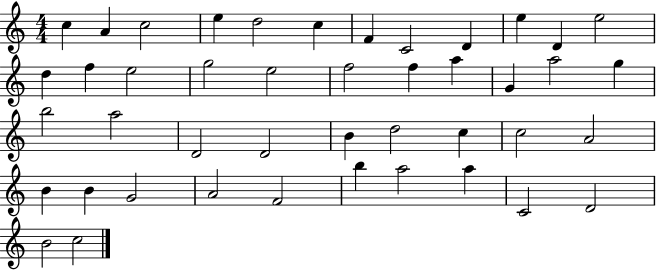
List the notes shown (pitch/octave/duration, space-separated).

C5/q A4/q C5/h E5/q D5/h C5/q F4/q C4/h D4/q E5/q D4/q E5/h D5/q F5/q E5/h G5/h E5/h F5/h F5/q A5/q G4/q A5/h G5/q B5/h A5/h D4/h D4/h B4/q D5/h C5/q C5/h A4/h B4/q B4/q G4/h A4/h F4/h B5/q A5/h A5/q C4/h D4/h B4/h C5/h